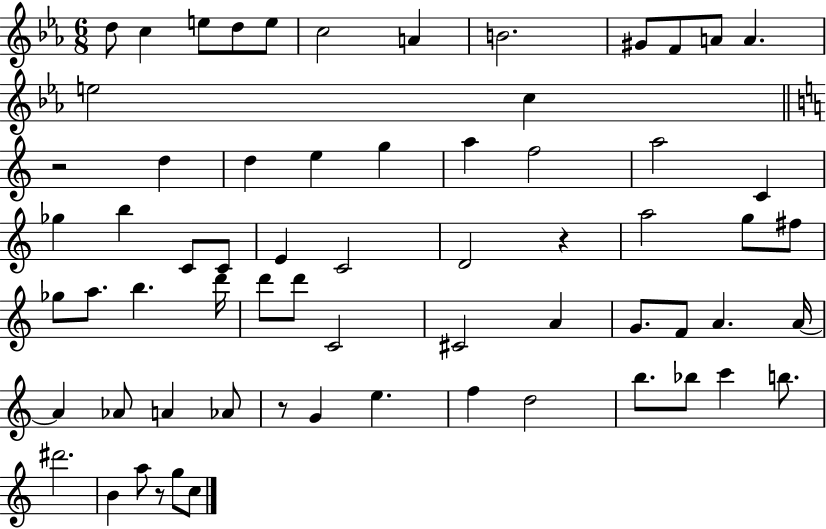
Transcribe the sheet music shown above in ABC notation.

X:1
T:
M:6/8
L:1/8
K:Eb
d c2 =e d =e | c4 =A2 | =B6 | ^G F =A =A3 |
=e4 c2 ||
K:C
z4 d2 | d2 e2 g2 | a2 f4 | a4 C2 |
_g2 b2 C C | E2 C4 | D4 z2 | a4 g ^f |
_g a3/2 b3 d'/2 | d' d' C4 | ^C4 A2 | G3/2 F A3 A/2- |
A2 _A =A2 _A | z G2 e3 | f2 d4 | b3/2 _b c'2 =b3/2 |
^d'6 | B2 a z g c |]